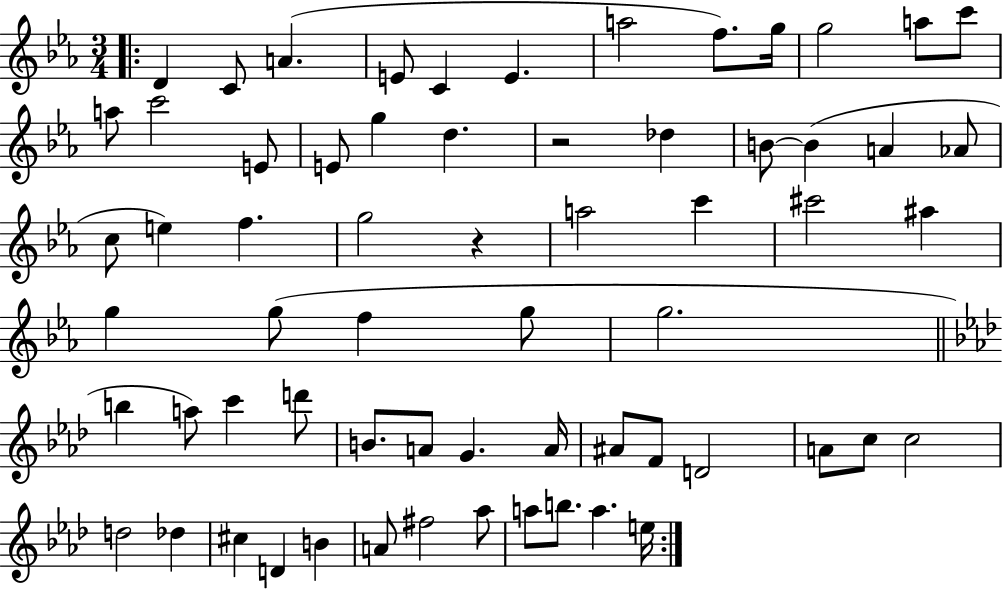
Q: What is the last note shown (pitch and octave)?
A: E5